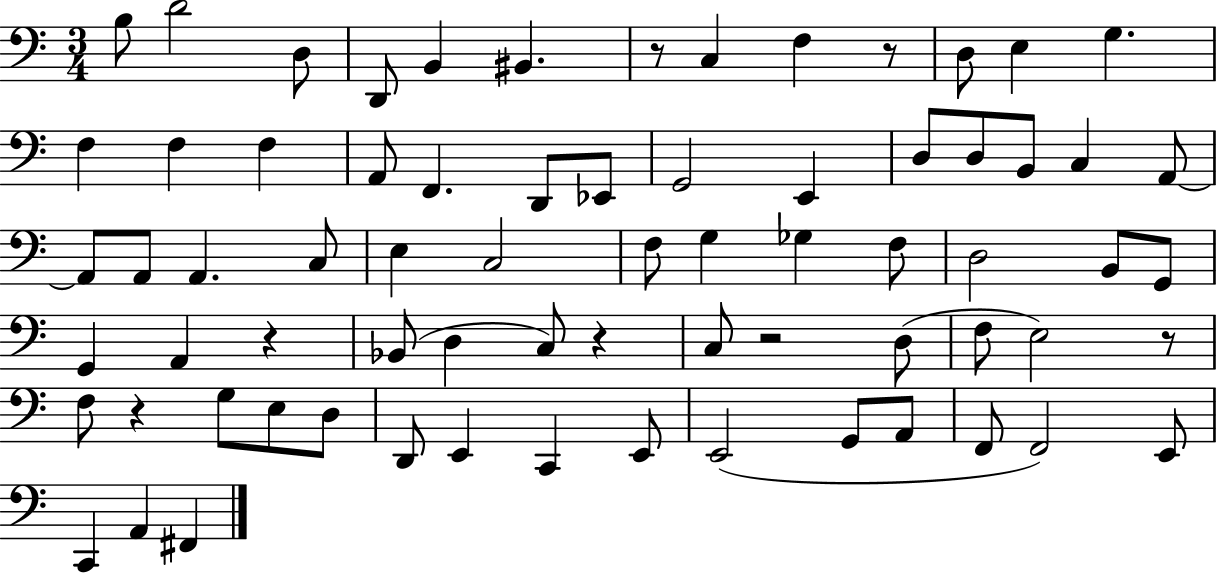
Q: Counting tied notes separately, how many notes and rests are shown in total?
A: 71